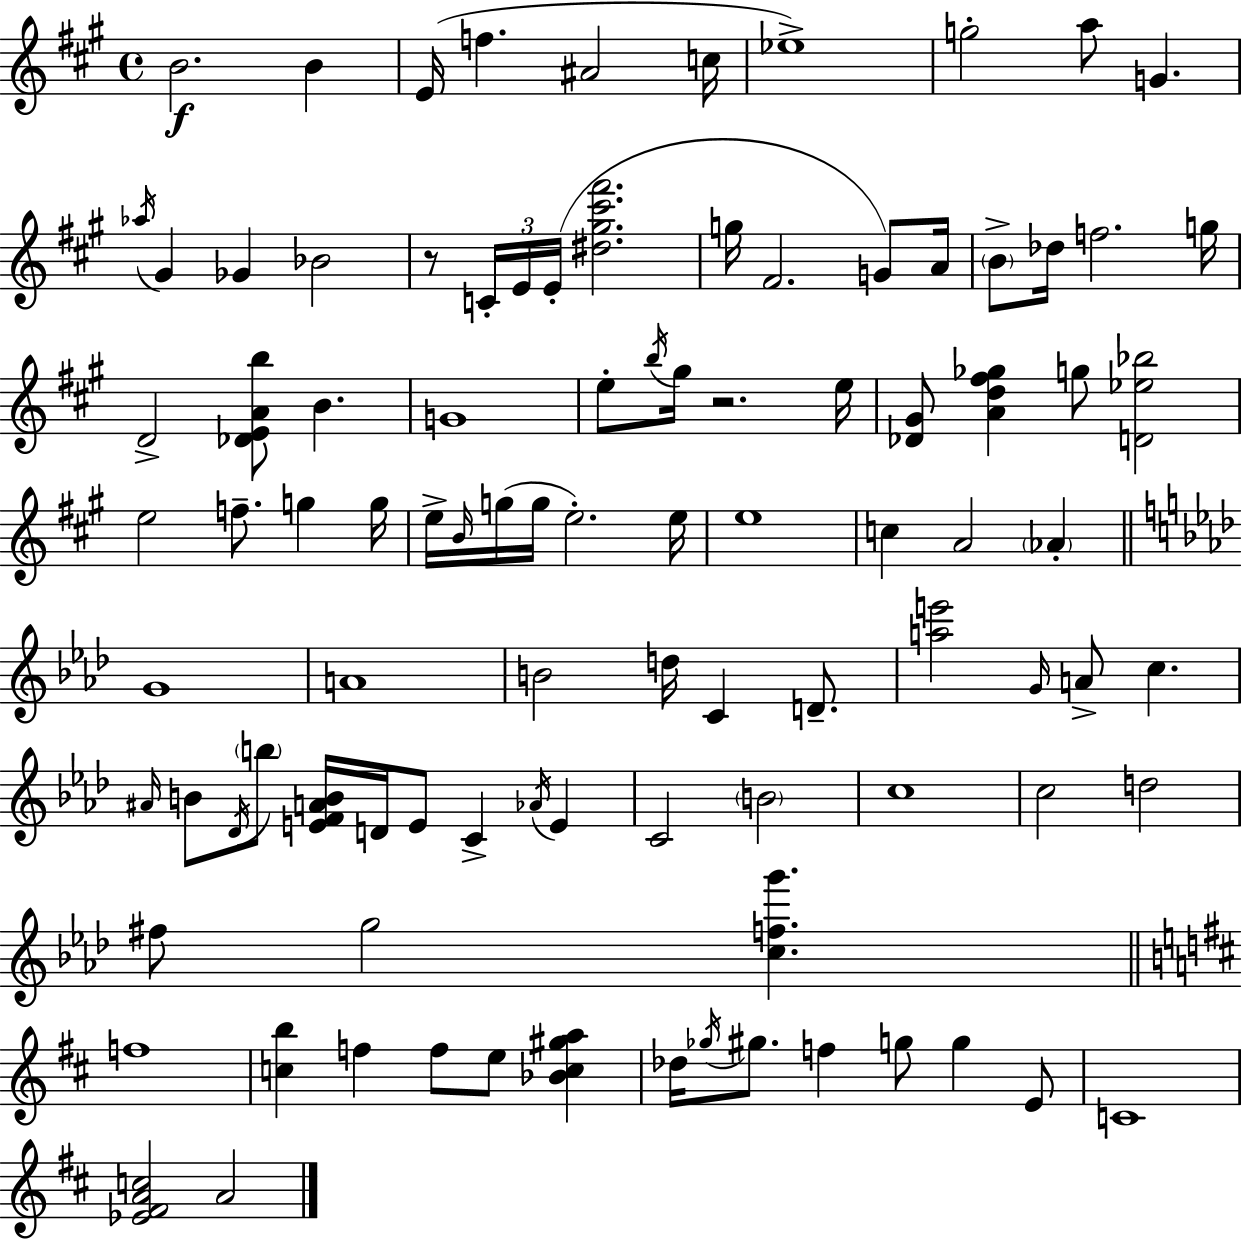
B4/h. B4/q E4/s F5/q. A#4/h C5/s Eb5/w G5/h A5/e G4/q. {Ab5/s} G#4/q Gb4/q Bb4/h R/e 3(C4/s E4/s E4/s) [D#5,G#5,C#6,F#6]/h. G5/s F#4/h. G4/e A4/s B4/e Db5/s F5/h. G5/s D4/h [Db4,E4,A4,B5]/e B4/q. G4/w E5/e {B5/s} G#5/s R/h. E5/s [Db4,G#4]/e [A4,D5,F#5,Gb5]/q G5/e [D4,Eb5,Bb5]/h E5/h F5/e. G5/q G5/s E5/s {B4/s} G5/s G5/s E5/h. E5/s E5/w C5/q A4/h Ab4/q G4/w A4/w B4/h D5/s C4/q D4/e. [A5,E6]/h {G4/s} A4/e C5/q. {A#4/s} B4/e {Db4/s} B5/e [E4,F4,A4,B4]/s D4/s E4/e C4/q {Ab4/s} E4/q C4/h B4/h C5/w C5/h D5/h F#5/e G5/h [C5,F5,G6]/q. F5/w [C5,B5]/q F5/q F5/e E5/e [Bb4,C5,G#5,A5]/q Db5/s {Gb5/s} G#5/e. F5/q G5/e G5/q E4/e C4/w [Eb4,F#4,A4,C5]/h A4/h